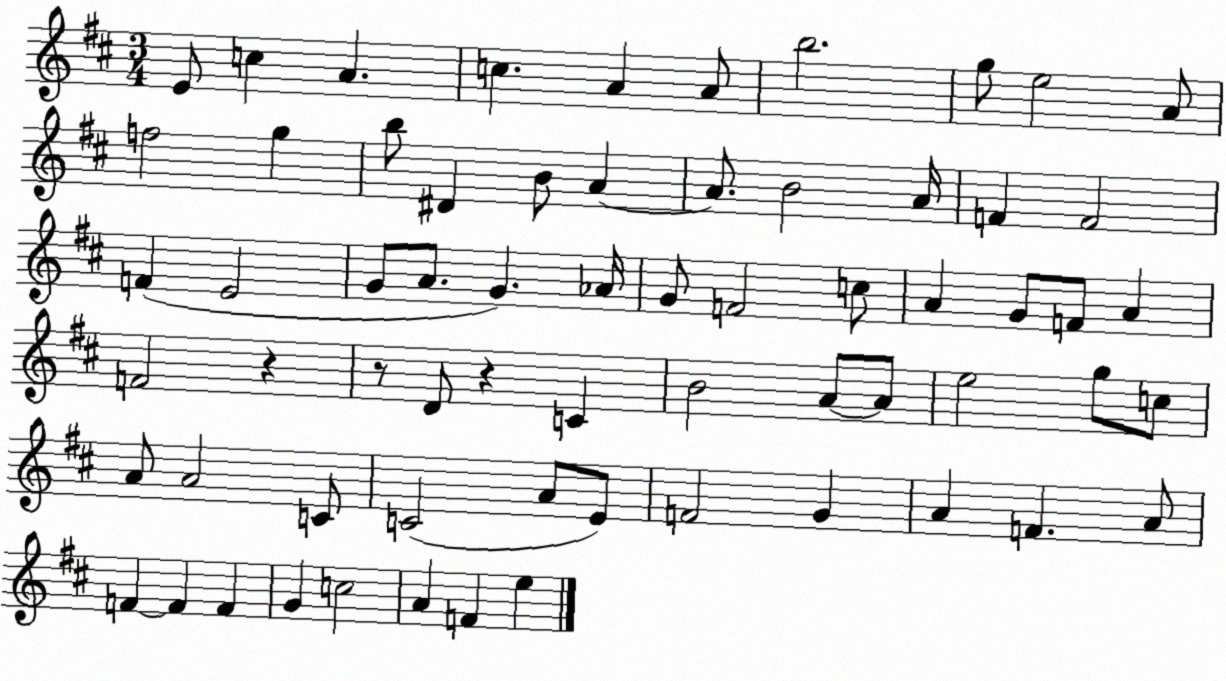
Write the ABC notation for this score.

X:1
T:
M:3/4
L:1/8
K:D
E =c2 A3 | =c3 A2 A | b6 | g e4 A |
=f4 g2 | b ^D2 B A2- | A3/2 B4 A/2 | =F2 =F4 |
(=F2 E4 | G A3/2 G3) _A/2 | G =F4 =c | A2 G =F A2 |
=F4 z2 | z D z2 =C2 | B4 A- A | e4 g =c |
A A4 =C | (=C4 A E) | =F4 G2 | A2 =F3 A |
=F2- =F2 =F2 | G2 =c4 | A2 =F2 e2 |]